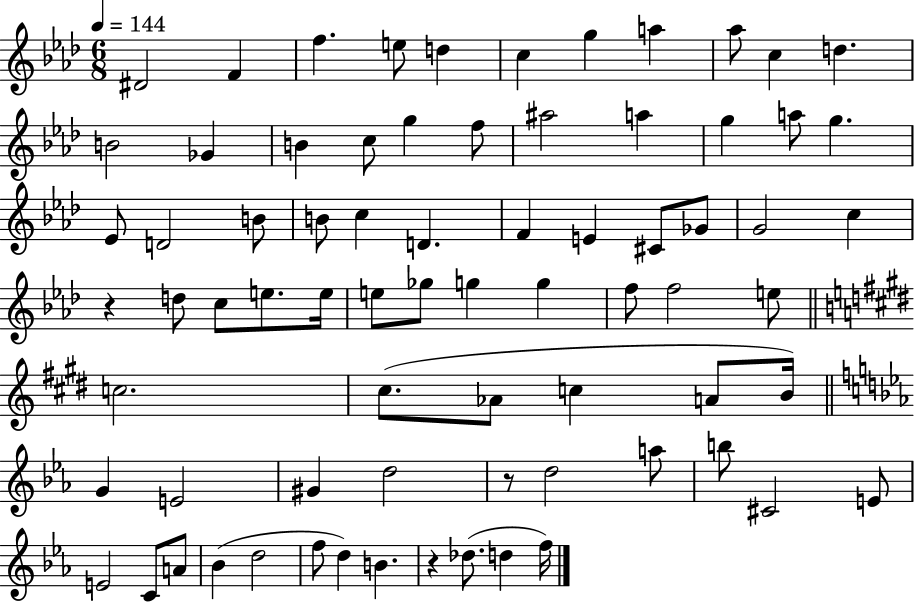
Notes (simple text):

D#4/h F4/q F5/q. E5/e D5/q C5/q G5/q A5/q Ab5/e C5/q D5/q. B4/h Gb4/q B4/q C5/e G5/q F5/e A#5/h A5/q G5/q A5/e G5/q. Eb4/e D4/h B4/e B4/e C5/q D4/q. F4/q E4/q C#4/e Gb4/e G4/h C5/q R/q D5/e C5/e E5/e. E5/s E5/e Gb5/e G5/q G5/q F5/e F5/h E5/e C5/h. C#5/e. Ab4/e C5/q A4/e B4/s G4/q E4/h G#4/q D5/h R/e D5/h A5/e B5/e C#4/h E4/e E4/h C4/e A4/e Bb4/q D5/h F5/e D5/q B4/q. R/q Db5/e. D5/q F5/s